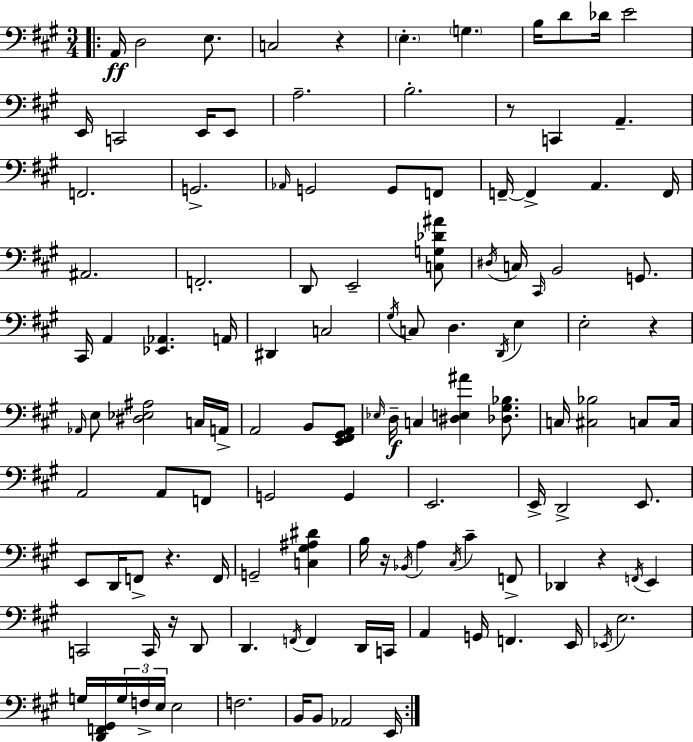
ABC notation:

X:1
T:
M:3/4
L:1/8
K:A clef=bass
|: !ff!A,,/2 D,4 E,3/2 | =C,4 z2 | .E,3 =G,3 | B,/2 D _D/2 E4 |
E,,/2 =C,,4 E,,/2 E,, | !tenuto!A,6 | .B,6 | z =C,,2 !tenuto!A,,3 |
=F,,6 | !accent!=G,,6 | {_A,,/2} =G,,4 =G,, =F,, | !tenuto!=F,,/2- !accent!=F,,2 A,,3 =F,,/2 |
^A,,6 | .=F,,6 | D,, !tenuto!E,,4 [=C,=G,_D^A] | {/^D,/2} =C,/2 {^C,,/2} B,,4 =G,,3/2 |
C,,/2 A,,2 [_E,,_A,,]3 =A,,/2 | ^D,,2 =C,4 | {/G,/2} =C, D,3 {/D,,/2} E,2 | .E,4 z2 |
{_A,,/2} E, [^D,_E,^A,]4 =C,/2 !accent!=A,,/2 | A,,4 B,, [E,,F,,G,,A,,] | {_E,/2} !f!!tenuto!D,/2 =C,2 [^D,=E,^A]2 [_D,G,_B,]3/2 | =C,/2 [^C,_B,]4 =C, =C,/2 |
A,,4 A,, =F,, | =G,,4 =G,,2 | E,,6 | !accent!E,,/2 !accent!D,,4 E,,3/2 |
E,, D,,/2 !accent!=F,, z3 =F,,/2 | !tenuto!=G,,4 [=C,^G,^A,^D]2 | B,/2 z/2 {/_B,,/2} A,2 {/C,/2} !tenuto!C2 !accent!=F,, | _D,,2 z2 {/=F,,/2} E,,2 |
=C,,4 =C,,/2 z/2 D,, | D,,3 {/=F,,/2} =F,,2 D,,/2 =C,,/2 | A,,2 =G,,/2 =F,,3 E,,/2 | {/_E,,/2} =E,6 |
=G,/2 [D,,=F,,^G,,]/2 (3=G,/2 !accent!=F,/2 E,/2 E,4 | =F,6 | B,,/2 B,, _A,,4 E,,/2 :|